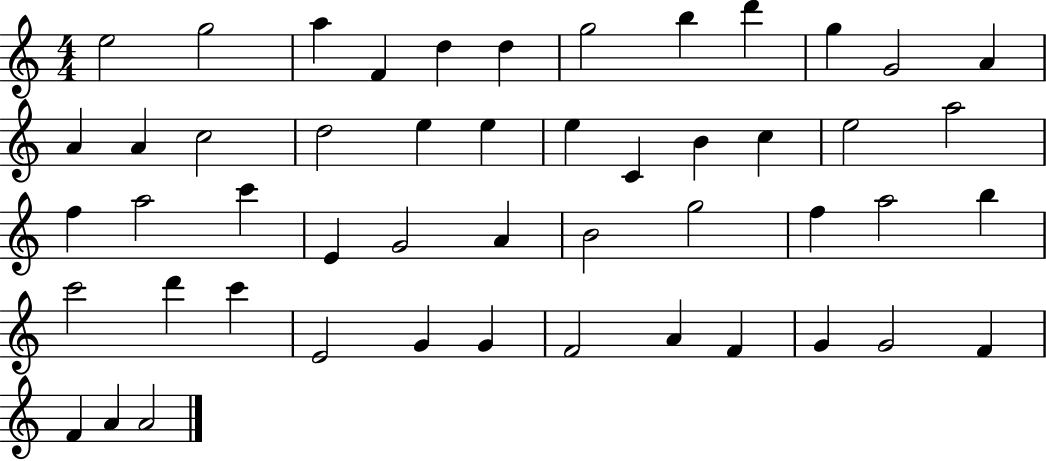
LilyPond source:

{
  \clef treble
  \numericTimeSignature
  \time 4/4
  \key c \major
  e''2 g''2 | a''4 f'4 d''4 d''4 | g''2 b''4 d'''4 | g''4 g'2 a'4 | \break a'4 a'4 c''2 | d''2 e''4 e''4 | e''4 c'4 b'4 c''4 | e''2 a''2 | \break f''4 a''2 c'''4 | e'4 g'2 a'4 | b'2 g''2 | f''4 a''2 b''4 | \break c'''2 d'''4 c'''4 | e'2 g'4 g'4 | f'2 a'4 f'4 | g'4 g'2 f'4 | \break f'4 a'4 a'2 | \bar "|."
}